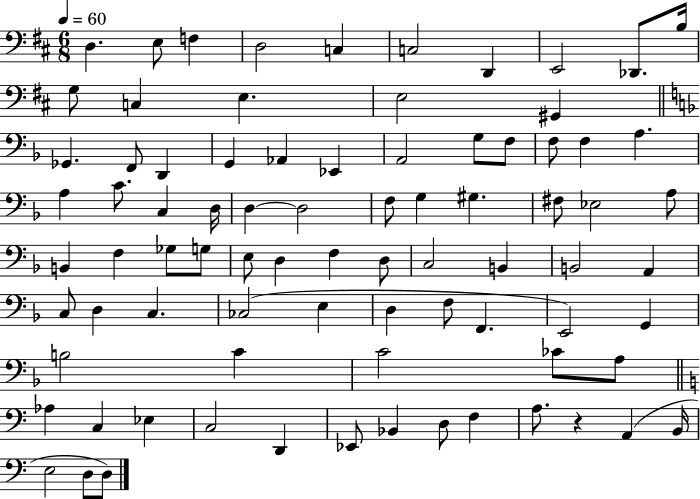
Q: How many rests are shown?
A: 1